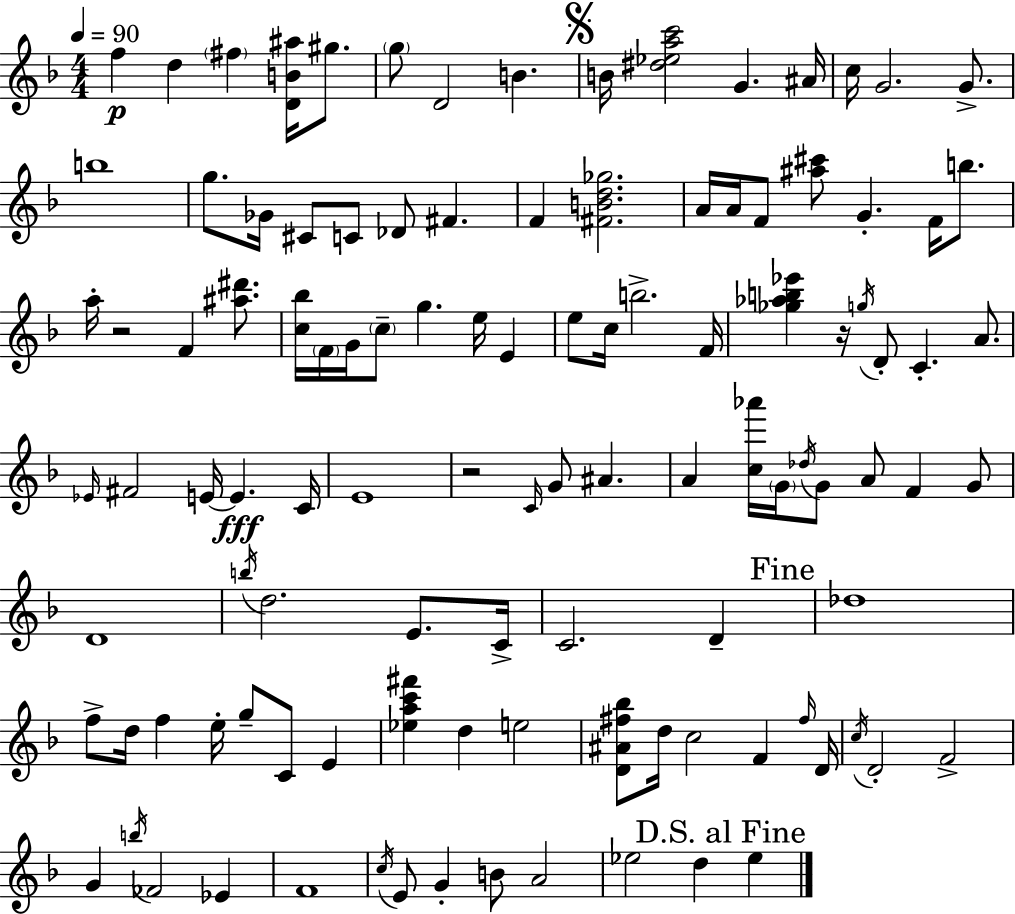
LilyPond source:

{
  \clef treble
  \numericTimeSignature
  \time 4/4
  \key d \minor
  \tempo 4 = 90
  f''4\p d''4 \parenthesize fis''4 <d' b' ais''>16 gis''8. | \parenthesize g''8 d'2 b'4. | \mark \markup { \musicglyph "scripts.segno" } b'16 <dis'' ees'' a'' c'''>2 g'4. ais'16 | c''16 g'2. g'8.-> | \break b''1 | g''8. ges'16 cis'8 c'8 des'8 fis'4. | f'4 <fis' b' d'' ges''>2. | a'16 a'16 f'8 <ais'' cis'''>8 g'4.-. f'16 b''8. | \break a''16-. r2 f'4 <ais'' dis'''>8. | <c'' bes''>16 \parenthesize f'16 g'16 \parenthesize c''8-- g''4. e''16 e'4 | e''8 c''16 b''2.-> f'16 | <ges'' aes'' b'' ees'''>4 r16 \acciaccatura { g''16 } d'8-. c'4.-. a'8. | \break \grace { ees'16 } fis'2 e'16~ e'4.\fff c'16 | e'1 | r2 \grace { c'16 } g'8 ais'4. | a'4 <c'' aes'''>16 \parenthesize g'16 \acciaccatura { des''16 } g'8 a'8 f'4 g'8 | \break d'1 | \acciaccatura { b''16 } d''2. e'8. c'16-> | c'2. d'4-- | \once \override Score.RehearsalMark.break-visibility = #begin-of-line-invisible \once \override Score.RehearsalMark.self-alignment-X = #RIGHT \mark "Fine" des''1 | \break f''8-> d''16 f''4 e''16-. g''8-- c'8 e'4 | <ees'' a'' c''' fis'''>4 d''4 e''2 | <d' ais' fis'' bes''>8 d''16 c''2 f'4 \grace { fis''16 } d'16 | \acciaccatura { c''16 } d'2-. f'2-> | \break g'4 \acciaccatura { b''16 } fes'2 ees'4 | f'1 | \acciaccatura { c''16 } e'8 g'4-. b'8 a'2 | ees''2 d''4 ees''4 | \break \once \override Score.RehearsalMark.break-visibility = #begin-of-line-invisible \once \override Score.RehearsalMark.self-alignment-X = #RIGHT \mark "D.S. al Fine" \bar "|."
}